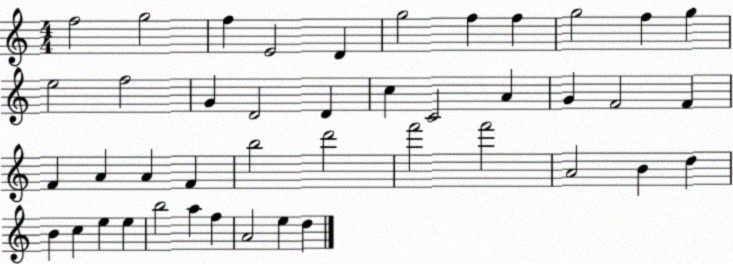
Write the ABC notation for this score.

X:1
T:
M:4/4
L:1/8
K:C
f4 g4 | f2 E4 D2 | g4 f2 f2 | g4 f2 g2 |
e4 f4 | G2 D4 D2 | c2 C4 A2 | G2 F4 F2 |
F2 A2 A2 F2 | b4 d'4 | f'4 f'4 | A4 B2 d2 |
B2 c2 e2 e2 | b4 a2 f2 | A4 e2 d2 |]